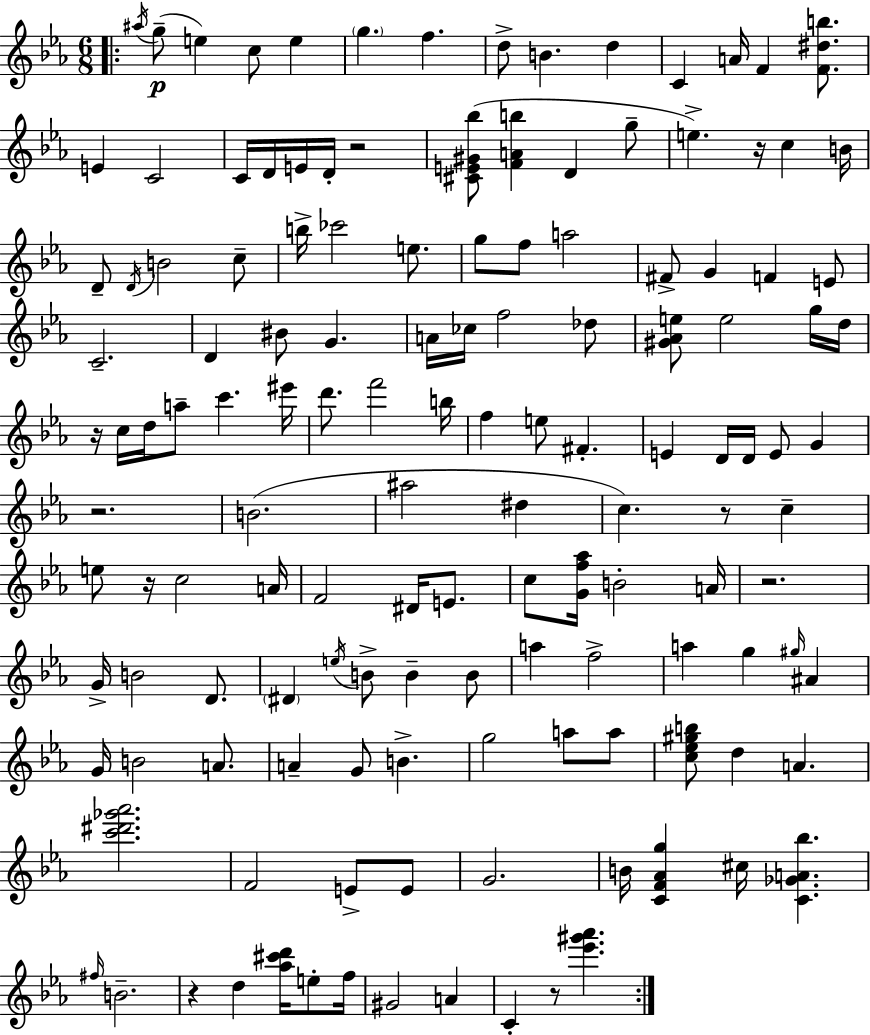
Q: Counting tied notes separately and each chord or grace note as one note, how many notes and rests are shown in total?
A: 138